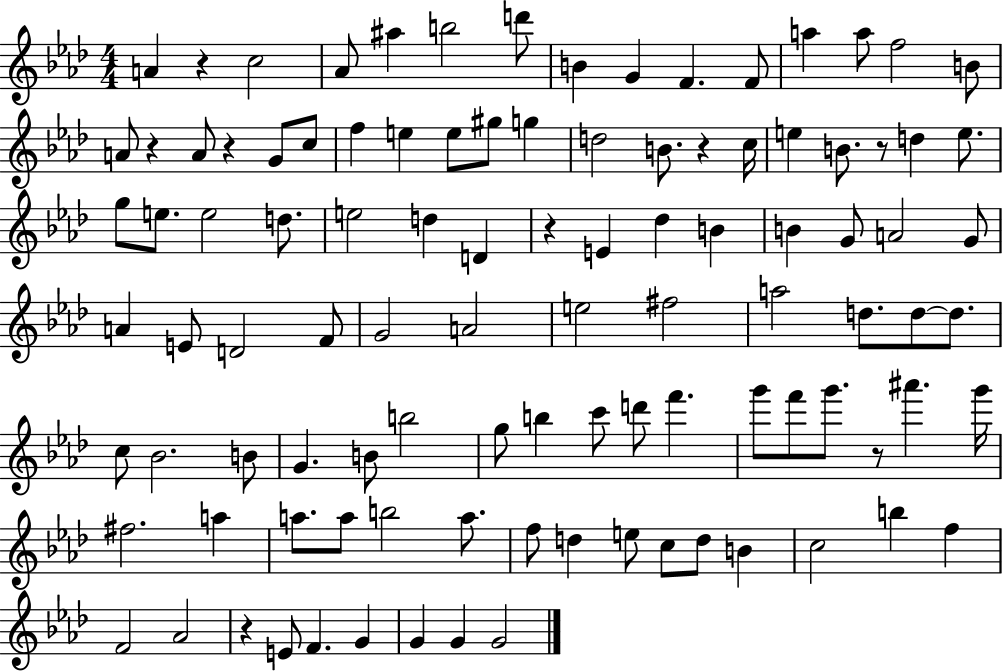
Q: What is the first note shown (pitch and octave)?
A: A4